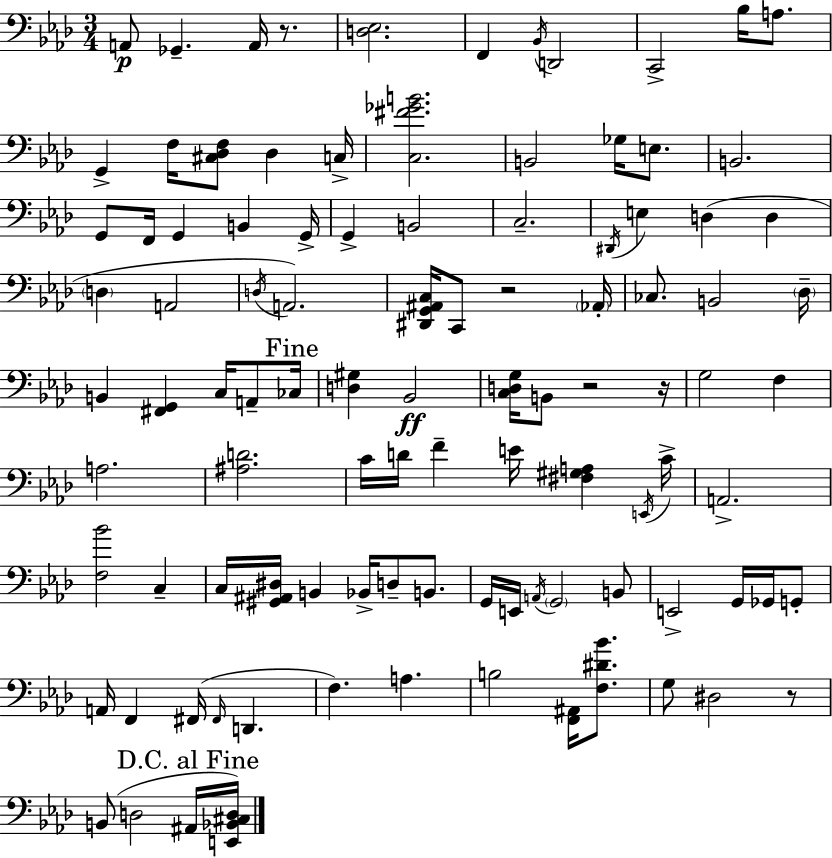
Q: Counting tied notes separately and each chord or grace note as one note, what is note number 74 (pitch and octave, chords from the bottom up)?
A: A2